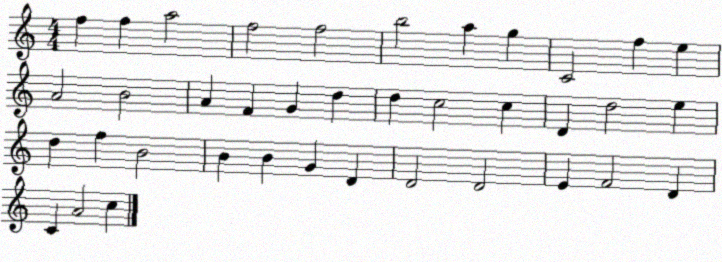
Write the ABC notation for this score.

X:1
T:
M:4/4
L:1/8
K:C
f2 f2 a4 | f4 f4 | b4 a2 g2 | C4 f2 e2 |
A4 B4 | A2 F2 G2 d2 | d2 c4 c2 | D2 d4 e2 |
d2 f2 B4 | B2 B2 G2 D2 | D4 D4 | E2 F4 D2 |
C2 A4 c2 |]